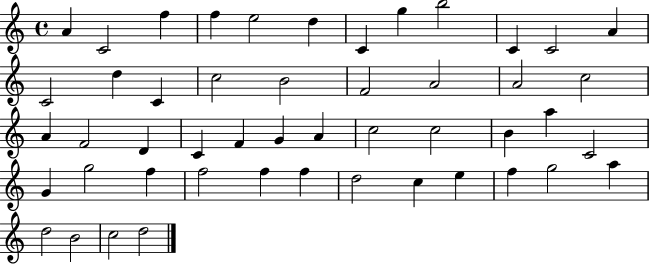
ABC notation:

X:1
T:
M:C
L:1/8
K:C
A2 C4 f2 | f2 e4 d2 | C2 g2 b4 | C2 C4 A2 |
C4 d2 C2 | c4 B4 | F4 A4 | A4 c4 |
A2 F4 D2 | C2 F2 G2 A2 | c4 c4 | B2 a2 C4 |
G2 g4 f2 | f4 f2 f2 | d4 c2 e2 | f2 g4 a2 |
d4 B4 | c4 d4 |]